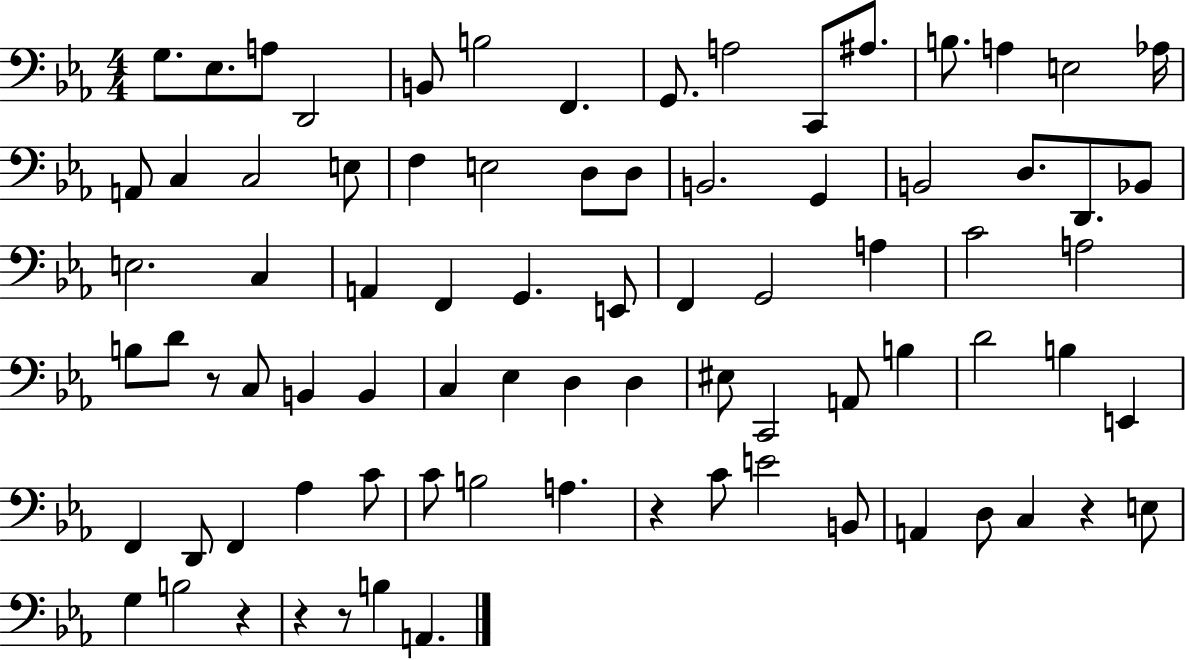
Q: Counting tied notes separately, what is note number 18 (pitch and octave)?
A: C3